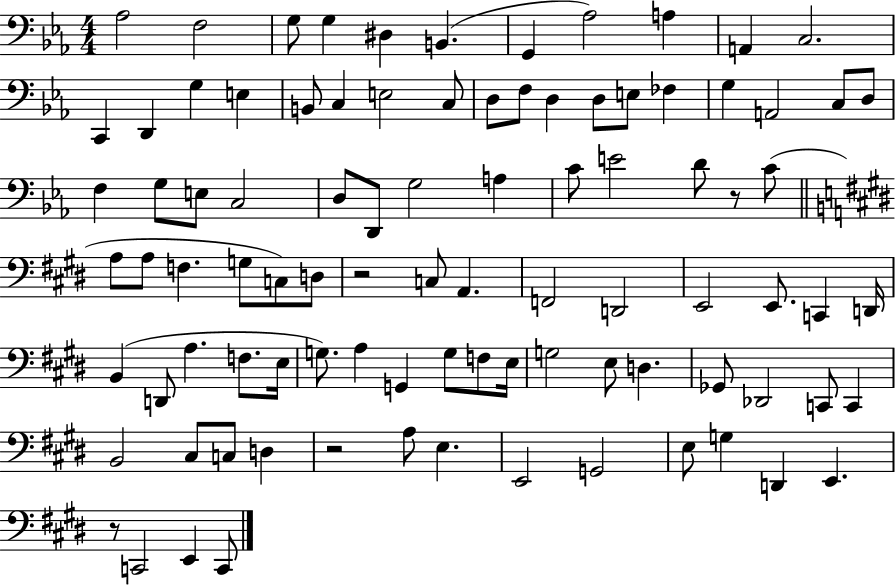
Ab3/h F3/h G3/e G3/q D#3/q B2/q. G2/q Ab3/h A3/q A2/q C3/h. C2/q D2/q G3/q E3/q B2/e C3/q E3/h C3/e D3/e F3/e D3/q D3/e E3/e Fb3/q G3/q A2/h C3/e D3/e F3/q G3/e E3/e C3/h D3/e D2/e G3/h A3/q C4/e E4/h D4/e R/e C4/e A3/e A3/e F3/q. G3/e C3/e D3/e R/h C3/e A2/q. F2/h D2/h E2/h E2/e. C2/q D2/s B2/q D2/e A3/q. F3/e. E3/s G3/e. A3/q G2/q G3/e F3/e E3/s G3/h E3/e D3/q. Gb2/e Db2/h C2/e C2/q B2/h C#3/e C3/e D3/q R/h A3/e E3/q. E2/h G2/h E3/e G3/q D2/q E2/q. R/e C2/h E2/q C2/e